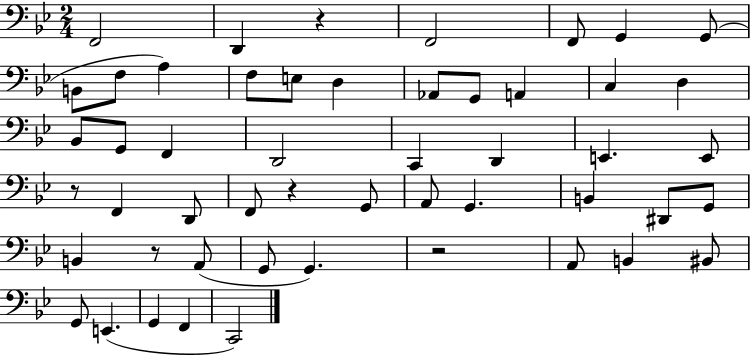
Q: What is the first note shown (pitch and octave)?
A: F2